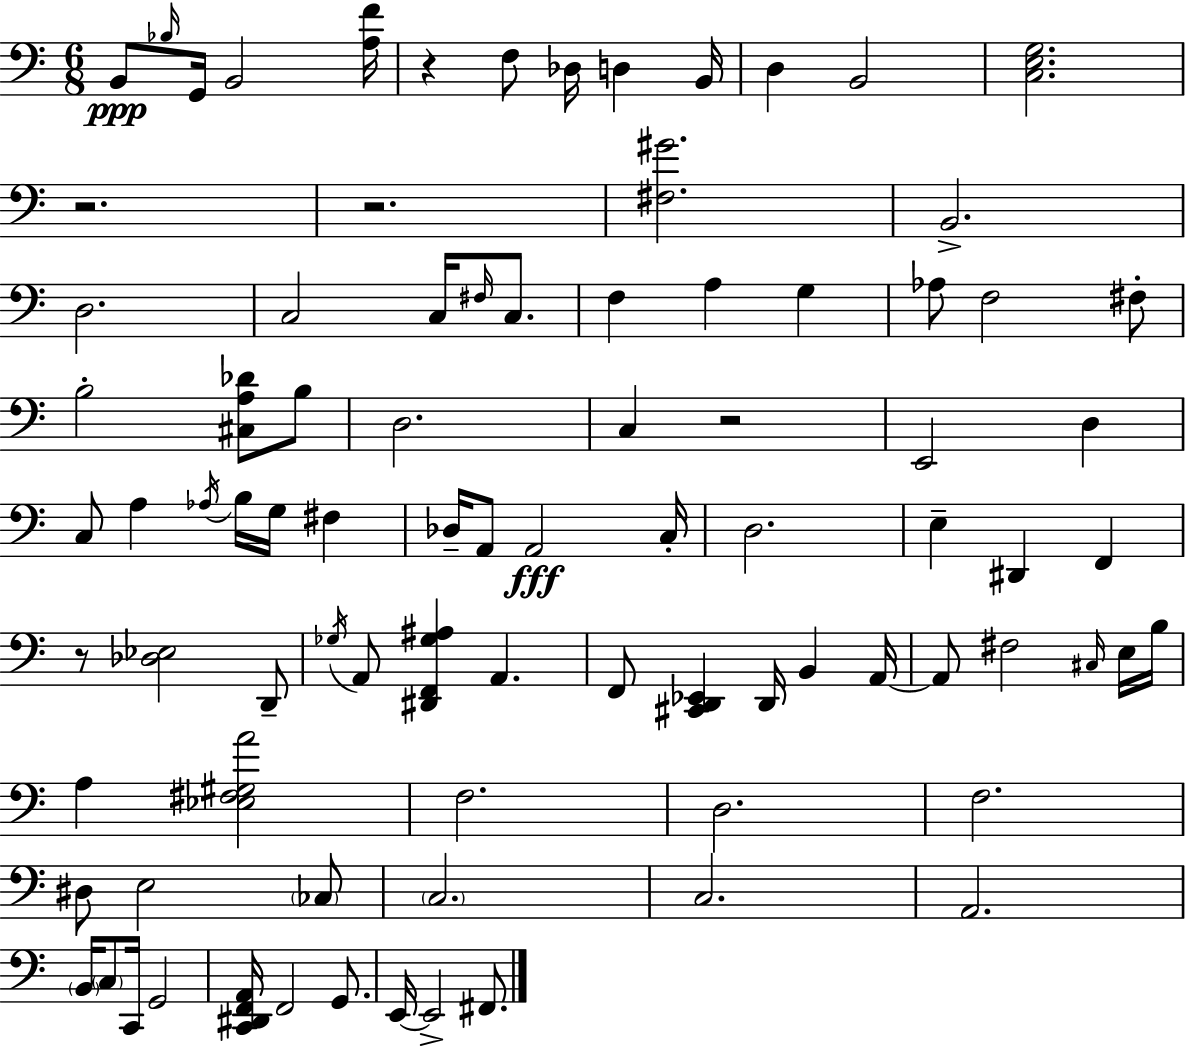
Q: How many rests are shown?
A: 5